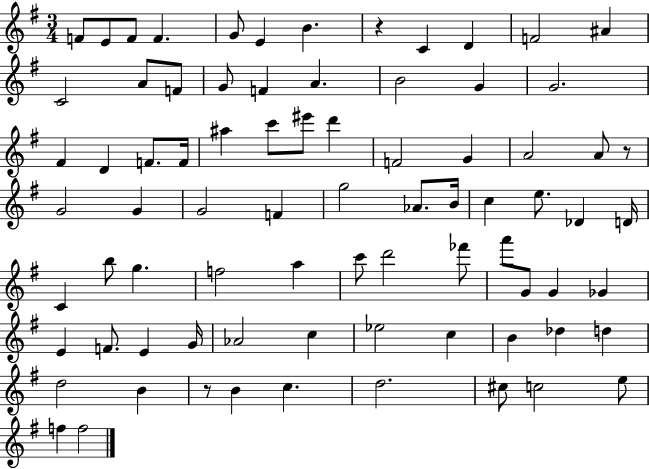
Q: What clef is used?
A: treble